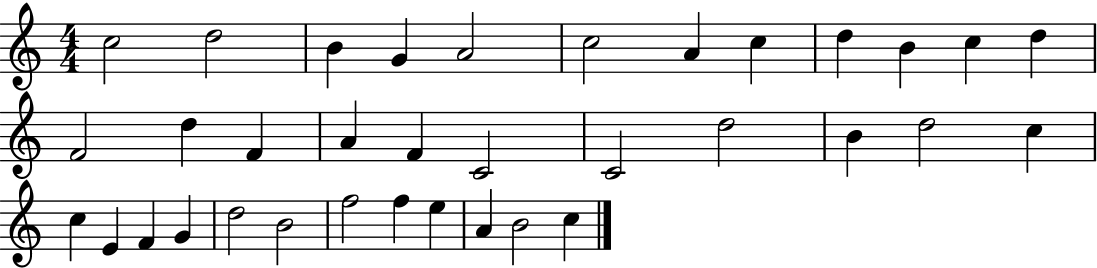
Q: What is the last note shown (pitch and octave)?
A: C5